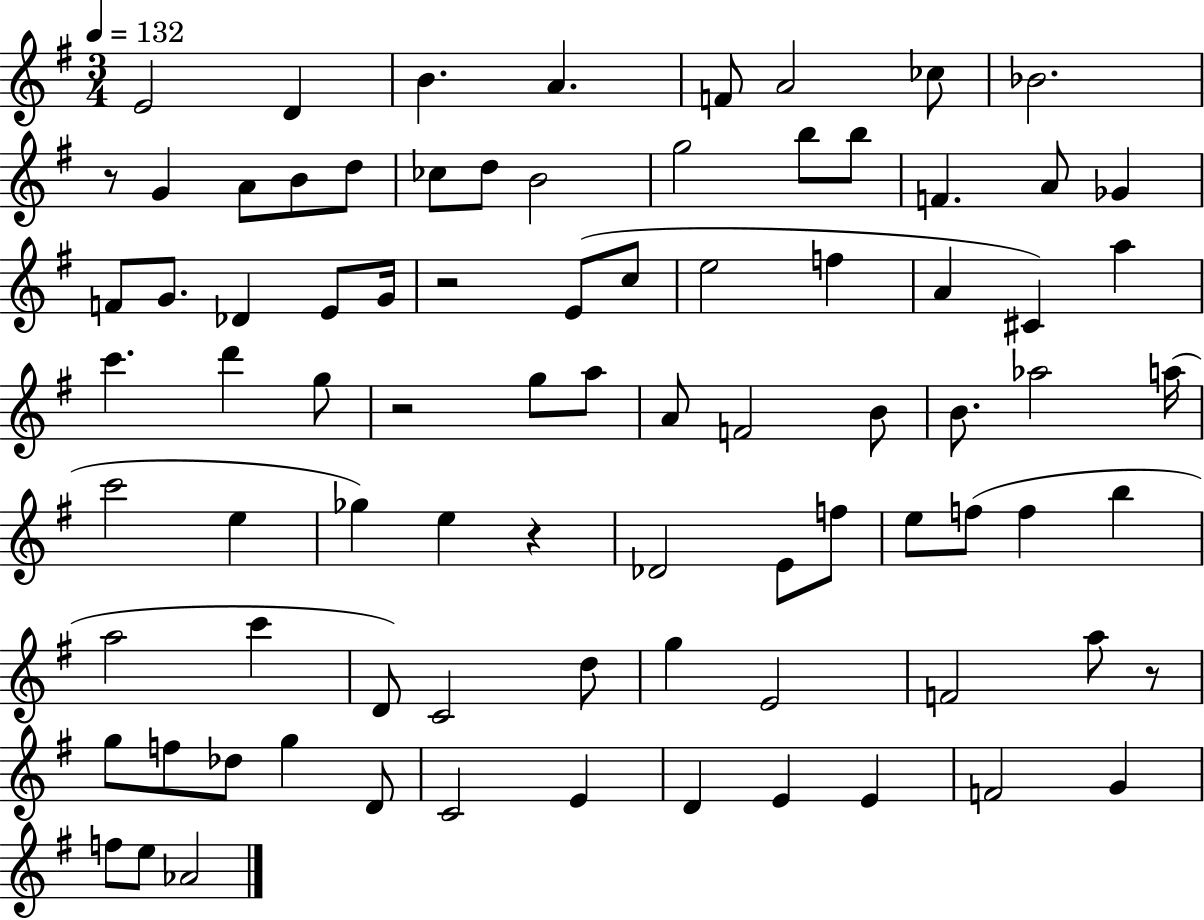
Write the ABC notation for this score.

X:1
T:
M:3/4
L:1/8
Q:1/4=132
K:G
E4 D2 | B3 A3 | =F A4 _c | _B6 |
z G2 A B d | _c d B4 | g4 b b | =F3 A _G2 |
=F G3/2 _D2 E G/2 | z4 (E c | e4 =f2 | A2 ^C2) a2 |
c'3 d'2 g | z4 g a | A =F4 B | B3/2 _a4 (=a/2 |
c'4 e2 | _g2) e2 z2 | _D4 E =f | e (=f =f2 b2 |
a4 c'2 | D) C4 d | g2 E4 | =F4 a z |
g =f _d g2 =D | C4 E2 | D2 E2 E2 | =F4 G2 |
=f e _A4 |]